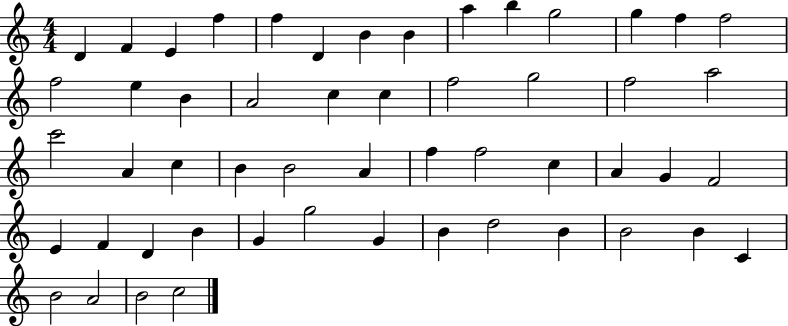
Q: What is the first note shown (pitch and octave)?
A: D4